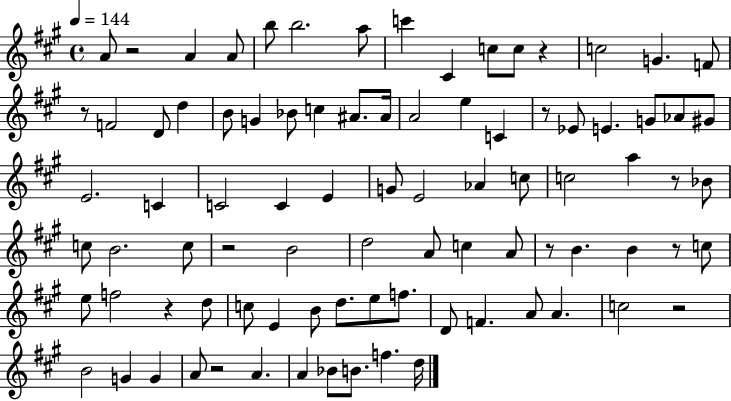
{
  \clef treble
  \time 4/4
  \defaultTimeSignature
  \key a \major
  \tempo 4 = 144
  a'8 r2 a'4 a'8 | b''8 b''2. a''8 | c'''4 cis'4 c''8 c''8 r4 | c''2 g'4. f'8 | \break r8 f'2 d'8 d''4 | b'8 g'4 bes'8 c''4 ais'8. ais'16 | a'2 e''4 c'4 | r8 ees'8 e'4. g'8 aes'8 gis'8 | \break e'2. c'4 | c'2 c'4 e'4 | g'8 e'2 aes'4 c''8 | c''2 a''4 r8 bes'8 | \break c''8 b'2. c''8 | r2 b'2 | d''2 a'8 c''4 a'8 | r8 b'4. b'4 r8 c''8 | \break e''8 f''2 r4 d''8 | c''8 e'4 b'8 d''8. e''8 f''8. | d'8 f'4. a'8 a'4. | c''2 r2 | \break b'2 g'4 g'4 | a'8 r2 a'4. | a'4 bes'8 b'8. f''4. d''16 | \bar "|."
}